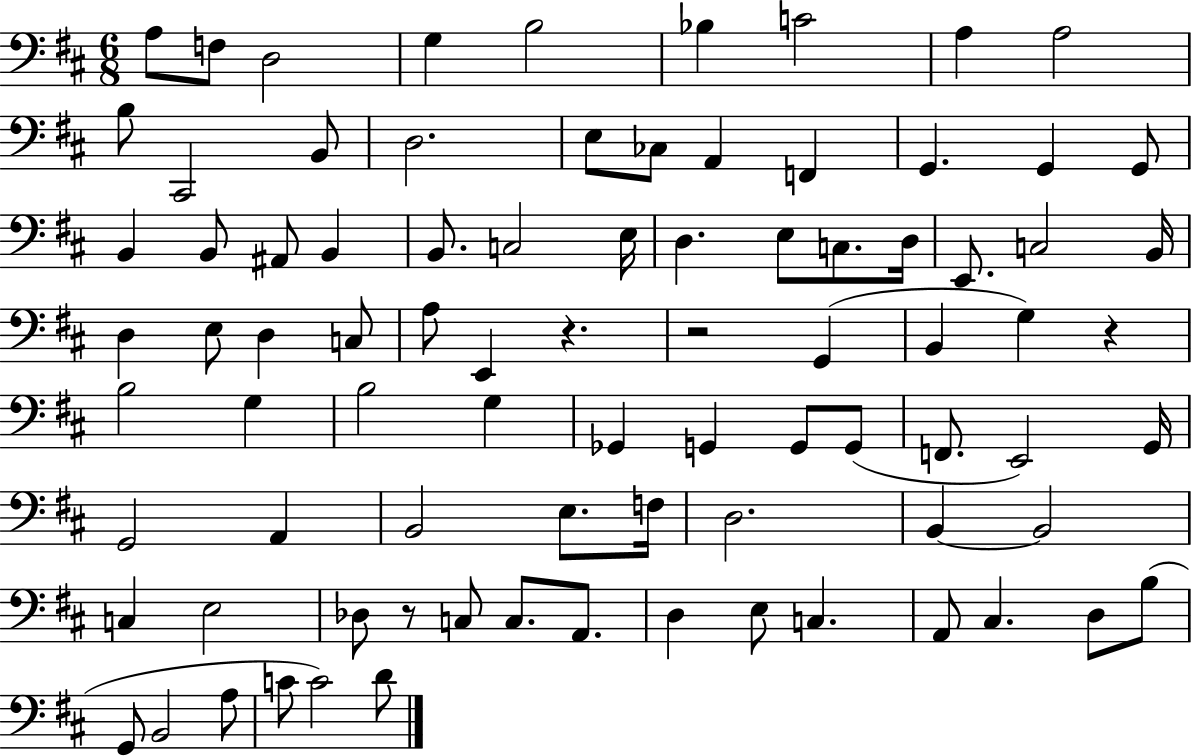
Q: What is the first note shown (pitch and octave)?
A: A3